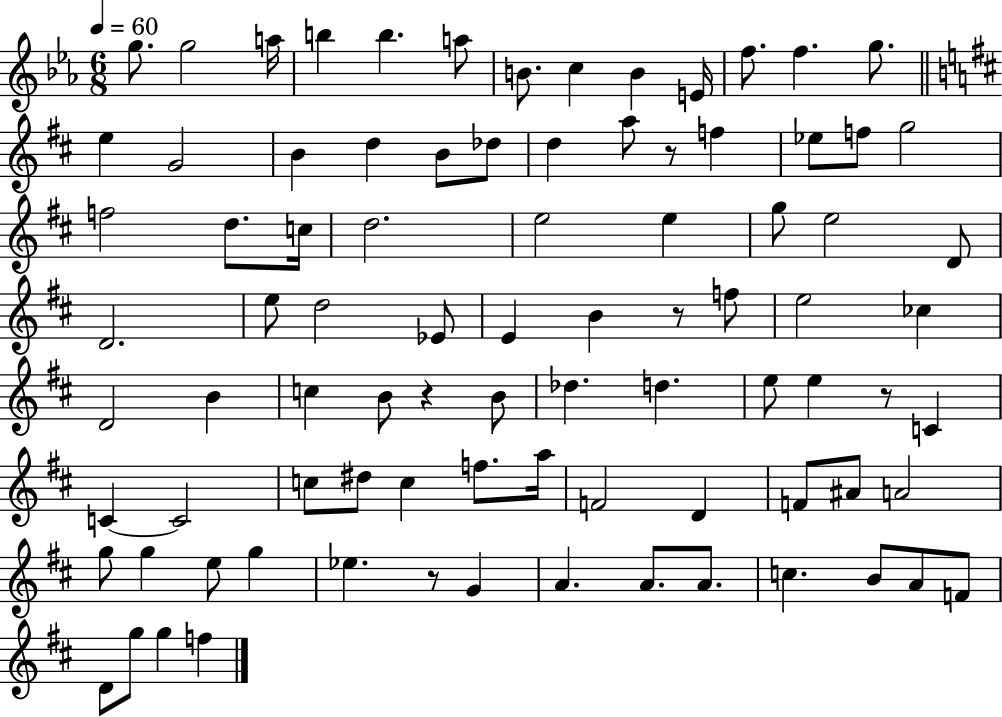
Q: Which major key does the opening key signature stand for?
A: Eb major